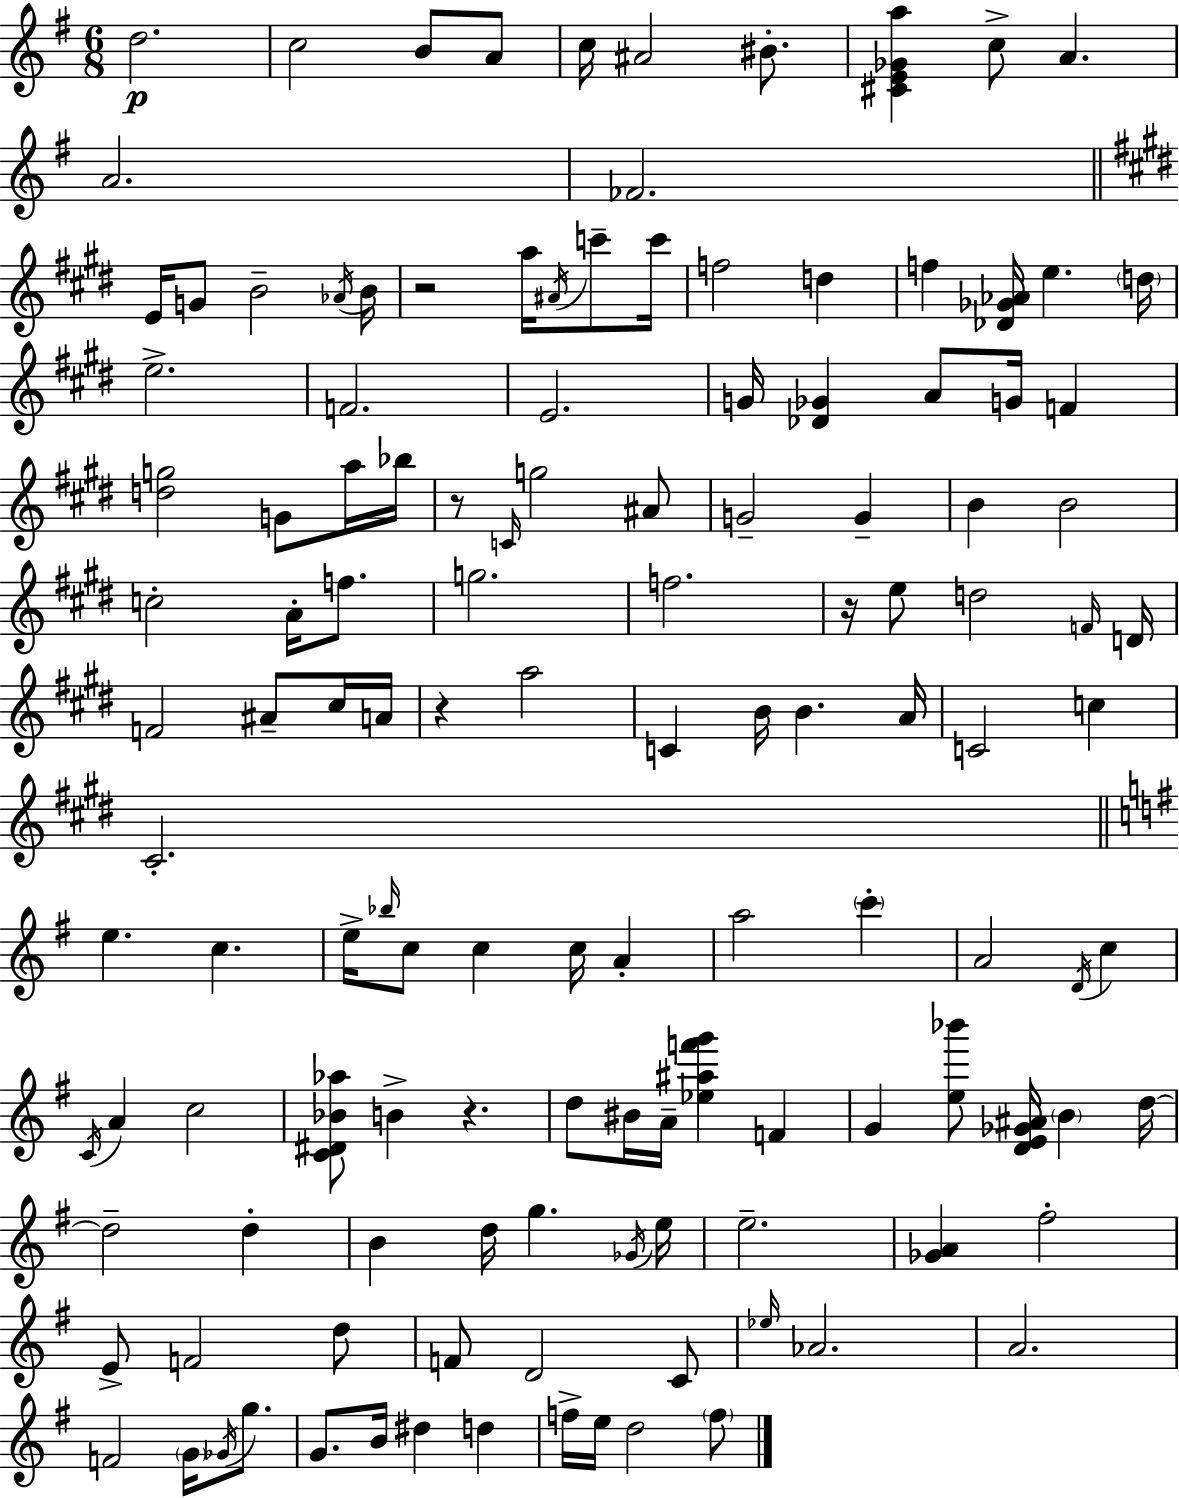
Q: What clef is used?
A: treble